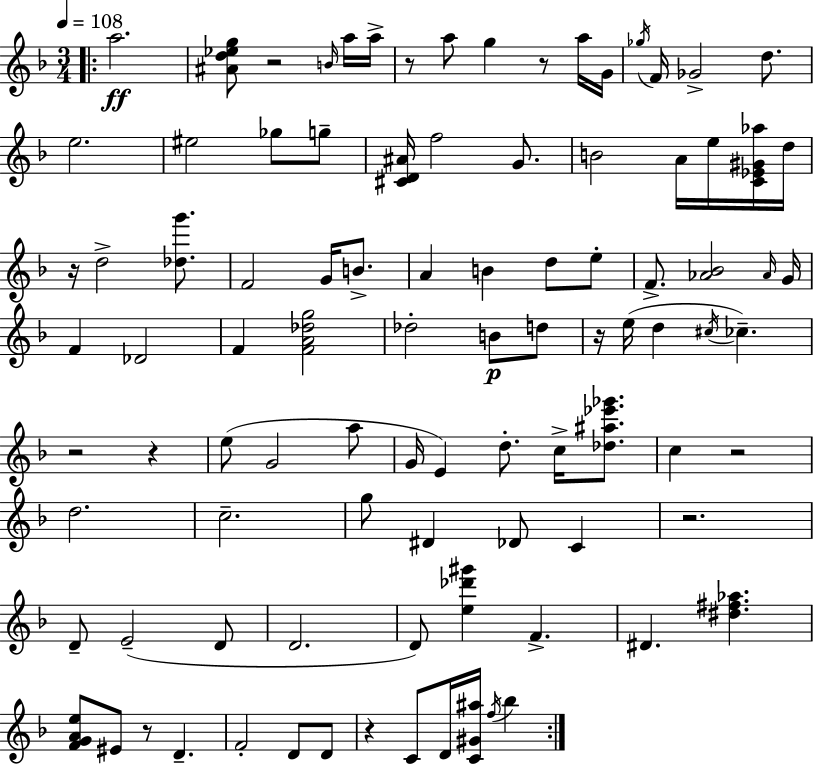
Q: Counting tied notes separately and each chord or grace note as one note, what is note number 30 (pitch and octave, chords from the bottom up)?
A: B4